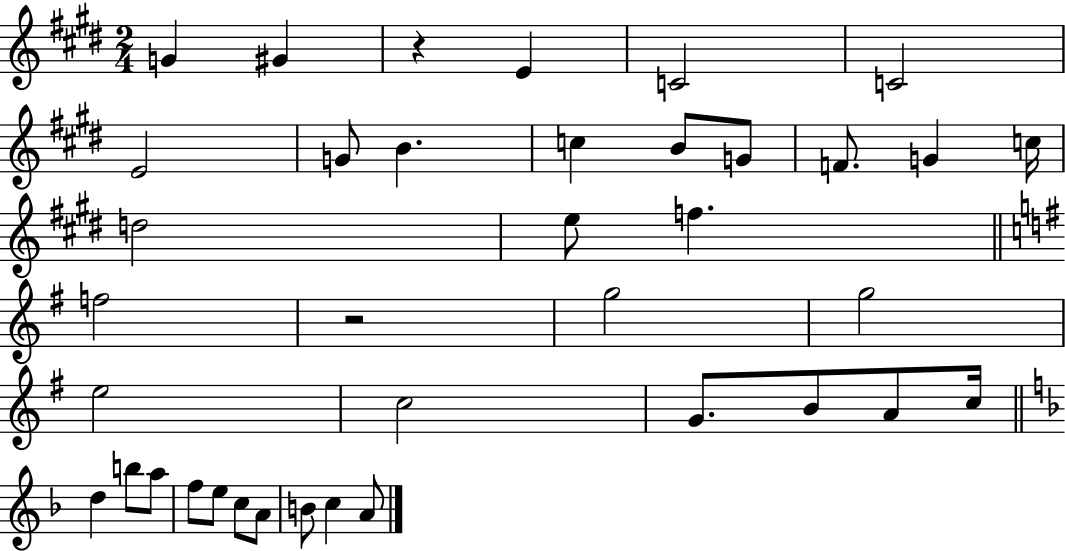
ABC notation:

X:1
T:
M:2/4
L:1/8
K:E
=G2 ^G2 | z2 E2 | =C4 | =C4 |
E4 | =G B3 | =c2 B =G | =F3/2 =G2 =c/2 |
=d4 | e =f3 ||
K:G
=f4 | z4 | g4 | g4 |
e4 | c4 | G3/2 B A c/2 ||
K:F
d2 =b a | f e c A | =B c2 A |]